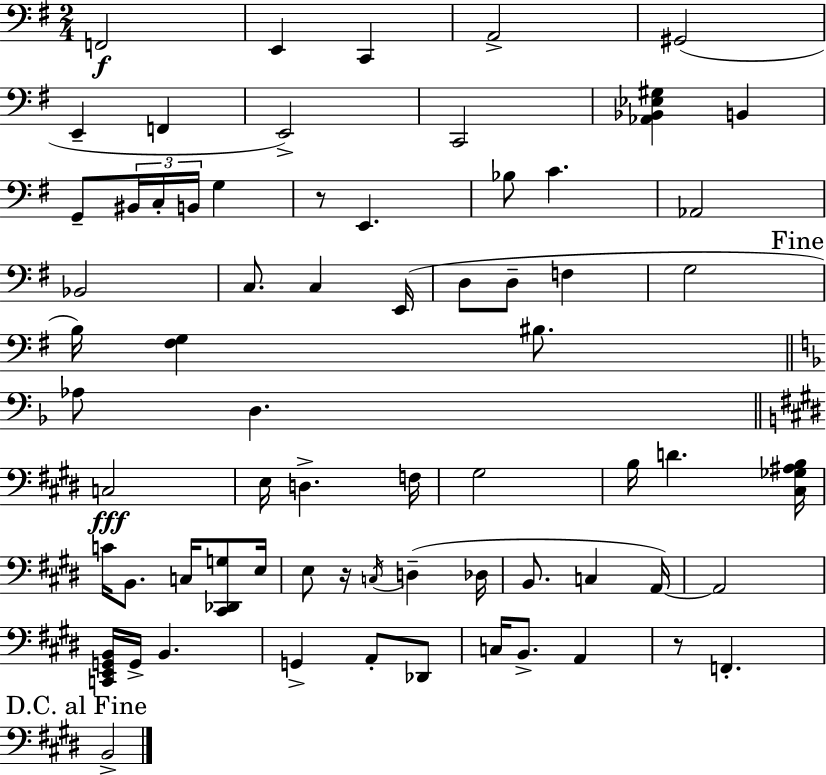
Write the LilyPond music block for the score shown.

{
  \clef bass
  \numericTimeSignature
  \time 2/4
  \key g \major
  f,2\f | e,4 c,4 | a,2-> | gis,2( | \break e,4-- f,4 | e,2->) | c,2 | <aes, bes, ees gis>4 b,4 | \break g,8-- \tuplet 3/2 { bis,16 c16-. b,16 } g4 | r8 e,4. | bes8 c'4. | aes,2 | \break bes,2 | c8. c4 e,16( | d8 d8-- f4 | g2 | \break \once \override Score.RehearsalMark.break-visibility = #begin-of-line-invisible \once \override Score.RehearsalMark.self-alignment-X = #RIGHT \mark "Fine" b16) <fis g>4 bis8. | \bar "||" \break \key f \major aes8 d4. | \bar "||" \break \key e \major c2\fff | e16 d4.-> f16 | gis2 | b16 d'4. <cis ges ais b>16 | \break c'16 b,8. c16 <cis, des, g>8 e16 | e8 r16 \acciaccatura { c16 }( d4-- des16 | b,8. c4 a,16~) | a,2 | \break <c, e, g, b,>16 g,16-> b,4. | g,4-> a,8-. des,8 | c16 b,8.-> a,4 | r8 f,4.-. | \break b,2-> | \once \override Score.RehearsalMark.break-visibility = #begin-of-line-invisible \once \override Score.RehearsalMark.self-alignment-X = #RIGHT \mark "D.C. al Fine" \bar "|."
}